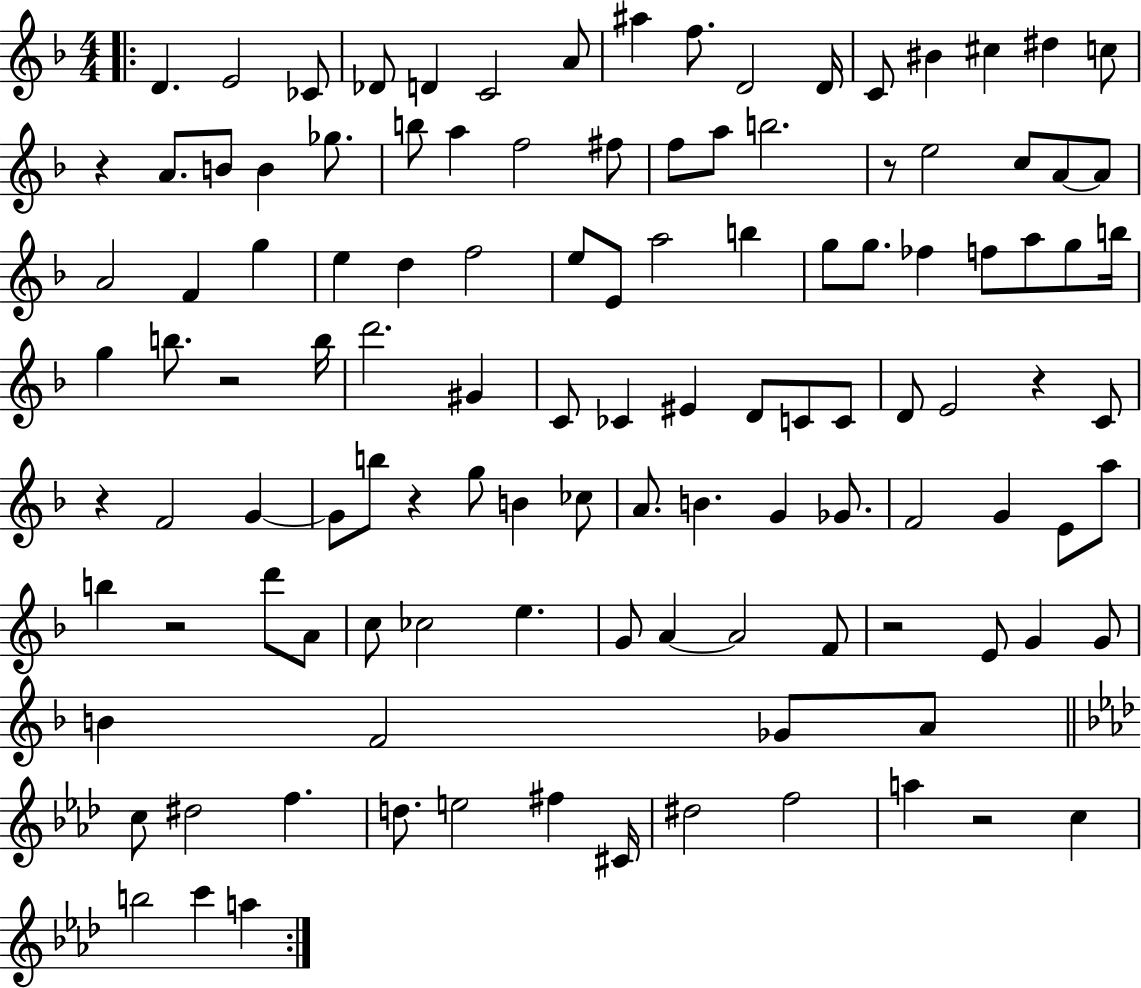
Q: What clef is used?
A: treble